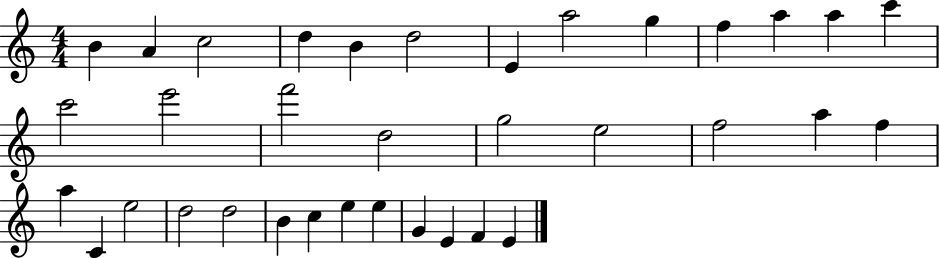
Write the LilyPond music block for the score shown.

{
  \clef treble
  \numericTimeSignature
  \time 4/4
  \key c \major
  b'4 a'4 c''2 | d''4 b'4 d''2 | e'4 a''2 g''4 | f''4 a''4 a''4 c'''4 | \break c'''2 e'''2 | f'''2 d''2 | g''2 e''2 | f''2 a''4 f''4 | \break a''4 c'4 e''2 | d''2 d''2 | b'4 c''4 e''4 e''4 | g'4 e'4 f'4 e'4 | \break \bar "|."
}